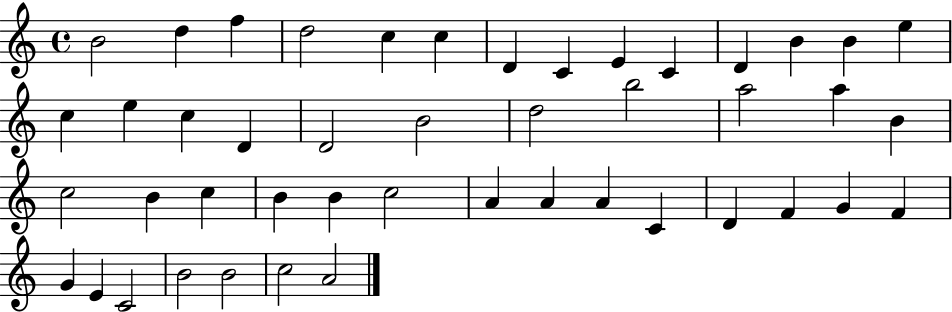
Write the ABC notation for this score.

X:1
T:
M:C
L:1/8
K:C
B4 d2 f2 | d4 c2 c2 | D2 C2 E2 C2 | D2 B2 B2 e2 |
c2 e2 c2 D2 | D4 B4 | d4 b4 | a4 a2 B2 |
c4 B2 c2 | B2 B2 c4 | A2 A2 A2 C2 | D2 F2 G2 F2 |
G2 E2 C4 | B4 B4 | c4 A4 |]